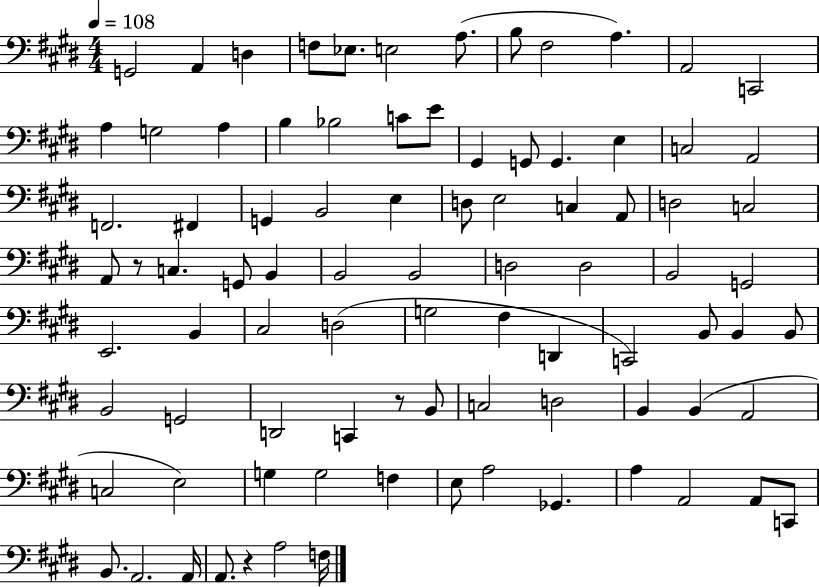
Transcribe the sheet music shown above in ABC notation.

X:1
T:
M:4/4
L:1/8
Q:1/4=108
K:E clef=bass
=G,,4 A,,2 =D,2 | =F, _E,3/2 =E,4 (A,3/2 | B, F,4 A,3) | A,,4 =C,,4 |
A,2 =G,4 A,2 | B,2 _B,4 =C E | G,,2 =G,, =G,,3 E,2 | =C,4 A,,4 |
=F,,6 ^F,,2 | =G,,2 B,,4 E,2 | =D, E,4 =C,2 A,, | =D,4 =C,4 |
A,, z =C,3 =G,, B,,2 | B,,4 B,,4 | =D,4 =D,4 | B,,4 =G,,4 |
E,,6 B,,2 | C,4 (=D,4 | =G,4 F,2 =D,,2 | =C,,4) B,, B,,2 B,, |
B,,4 =G,,4 | =D,,4 =C,,2 z B,, | =C,4 =D,4 | B,,2 (B,,2 A,,4 |
=C,4 E,4) | =G,2 =G,4 =F,2 | E, A,4 _G,,3 | A,2 A,,4 A,, =C,, |
B,,3/2 A,,6 A,,/2 | A,,3/2 z2 A,4 =F,/2 |]